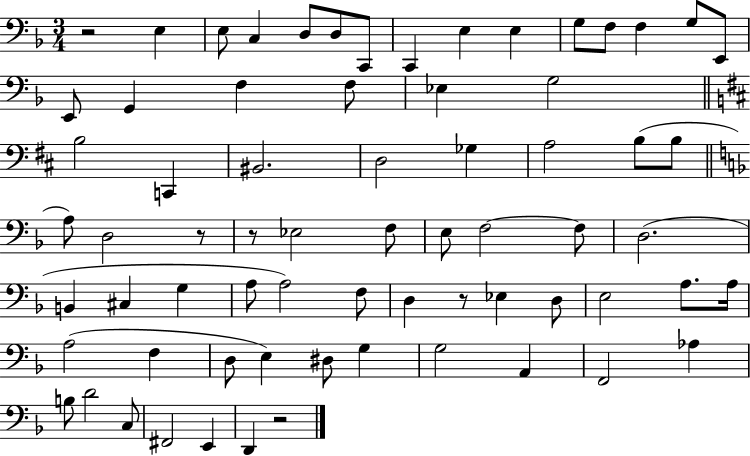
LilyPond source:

{
  \clef bass
  \numericTimeSignature
  \time 3/4
  \key f \major
  r2 e4 | e8 c4 d8 d8 c,8 | c,4 e4 e4 | g8 f8 f4 g8 e,8 | \break e,8 g,4 f4 f8 | ees4 g2 | \bar "||" \break \key b \minor b2 c,4 | bis,2. | d2 ges4 | a2 b8( b8 | \break \bar "||" \break \key d \minor a8) d2 r8 | r8 ees2 f8 | e8 f2~ f8 | d2.( | \break b,4 cis4 g4 | a8 a2) f8 | d4 r8 ees4 d8 | e2 a8. a16 | \break a2( f4 | d8 e4) dis8 g4 | g2 a,4 | f,2 aes4 | \break b8 d'2 c8 | fis,2 e,4 | d,4 r2 | \bar "|."
}